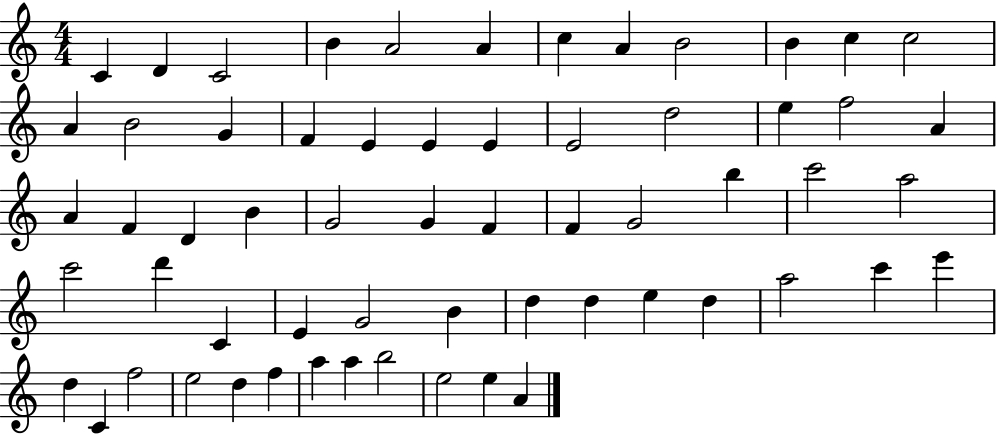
{
  \clef treble
  \numericTimeSignature
  \time 4/4
  \key c \major
  c'4 d'4 c'2 | b'4 a'2 a'4 | c''4 a'4 b'2 | b'4 c''4 c''2 | \break a'4 b'2 g'4 | f'4 e'4 e'4 e'4 | e'2 d''2 | e''4 f''2 a'4 | \break a'4 f'4 d'4 b'4 | g'2 g'4 f'4 | f'4 g'2 b''4 | c'''2 a''2 | \break c'''2 d'''4 c'4 | e'4 g'2 b'4 | d''4 d''4 e''4 d''4 | a''2 c'''4 e'''4 | \break d''4 c'4 f''2 | e''2 d''4 f''4 | a''4 a''4 b''2 | e''2 e''4 a'4 | \break \bar "|."
}